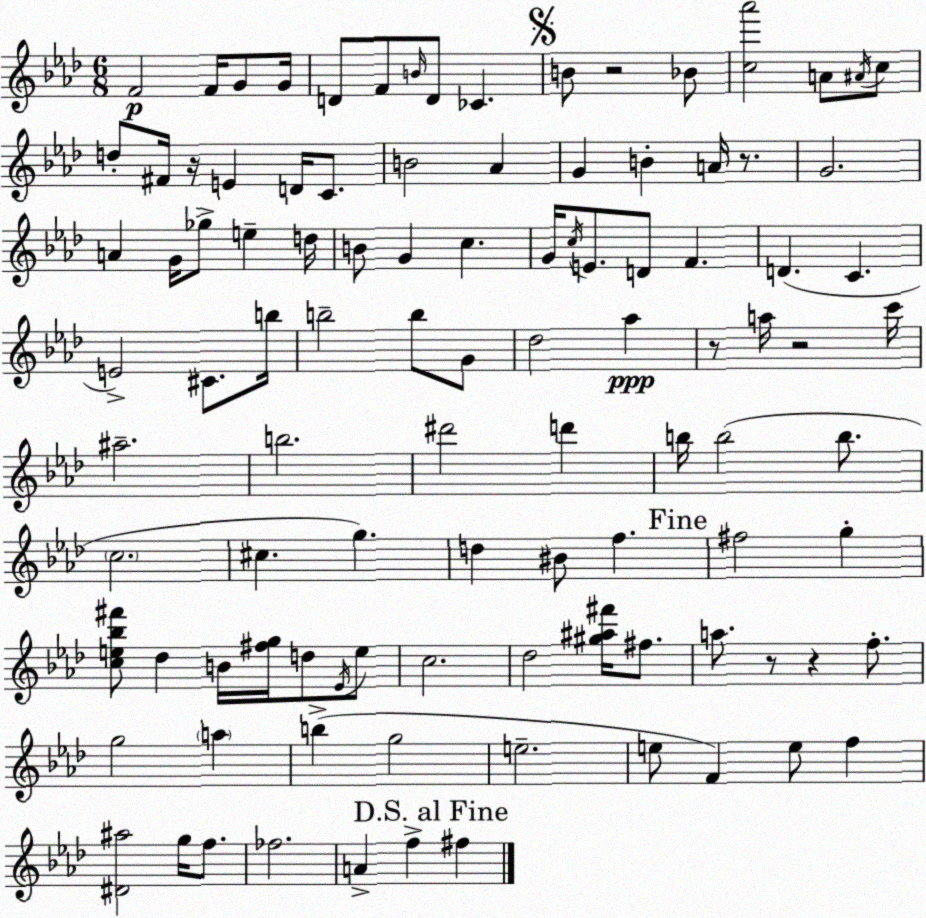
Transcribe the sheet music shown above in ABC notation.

X:1
T:
M:6/8
L:1/8
K:Ab
!p!F4 F/2 G G/2 | =D F {=B/2} =D _C3 !segno!| =B z4 _B | [ca']4 =A {/^A/2} c |
.=d ^F/2 z/2 =E2 =D/2 C3/2 | =B4 A2 | G2 .=B2 =A/2 z3/2 | G6 |
=A2 G/2 !accent!_g !tenuto!=e2 =d/2 | =B G2 c3 | G/2 {/c/2} =E3/2 =D F3 | (=D3 C3 |
!accent!=E4) ^C3/2 =b/2 | !tenuto!=b4 =b G | d4 !ppp!a2 | z =a/2 z4 c'/2 |
!tenuto!^a6 | =b6 | ^d'4 =d'2 | =b/2 (=b4 =b3/2 |
c6 | ^c3 g3) | =d2 ^B f3 "^Fine"| ^f4 .g2 |
[c=eb^f'] d2 =B/2 [^fg]/2 =d {/_E/2} =e | c6 | d4 [^g^a^f']/2 ^f3/2 | =a3/2 z z2 .f3/2 |
g4 =a2 | (!accent!=b2 g4 | !tenuto!=e6 | =e F2) =e f2 |
[^D^a]4 g/2 f3/2 | _f6 | !accent!=A2 !accent!f2 ^f2 "^D.S. al Fine"|]